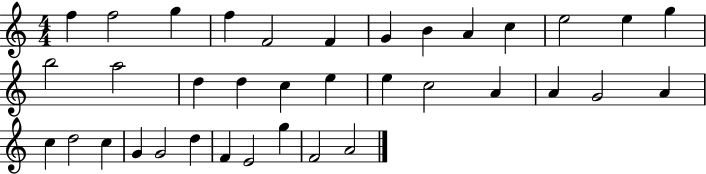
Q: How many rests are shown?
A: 0